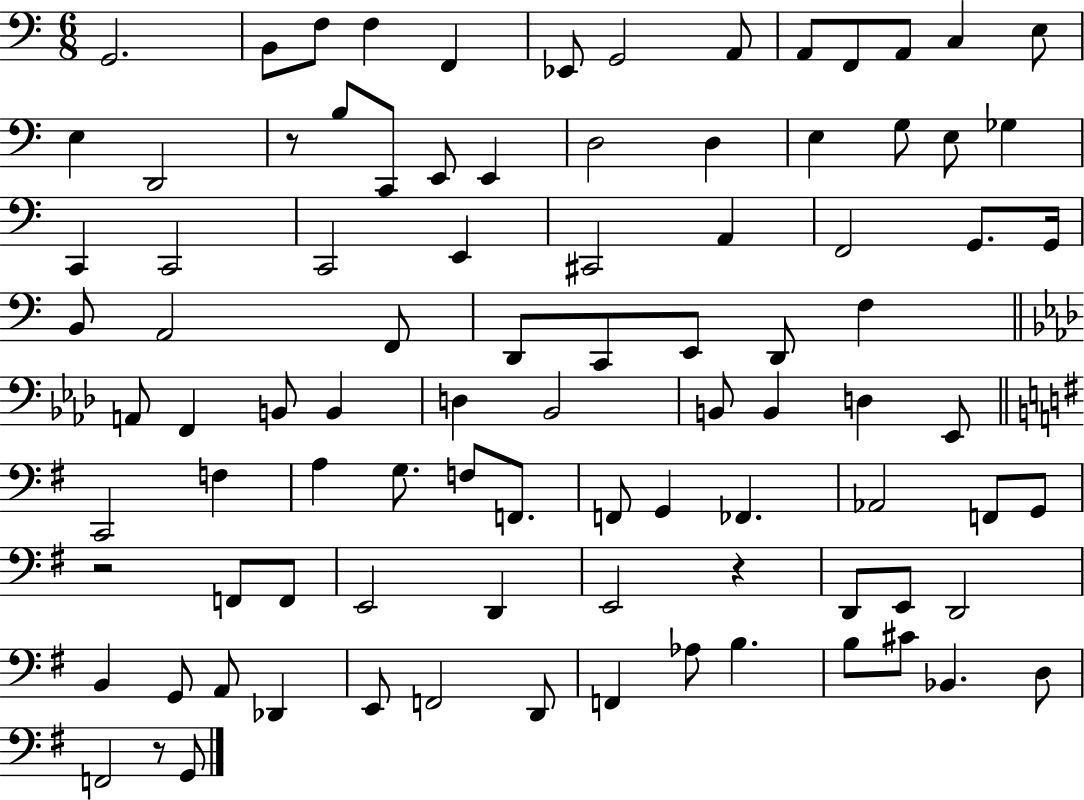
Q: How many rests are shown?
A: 4